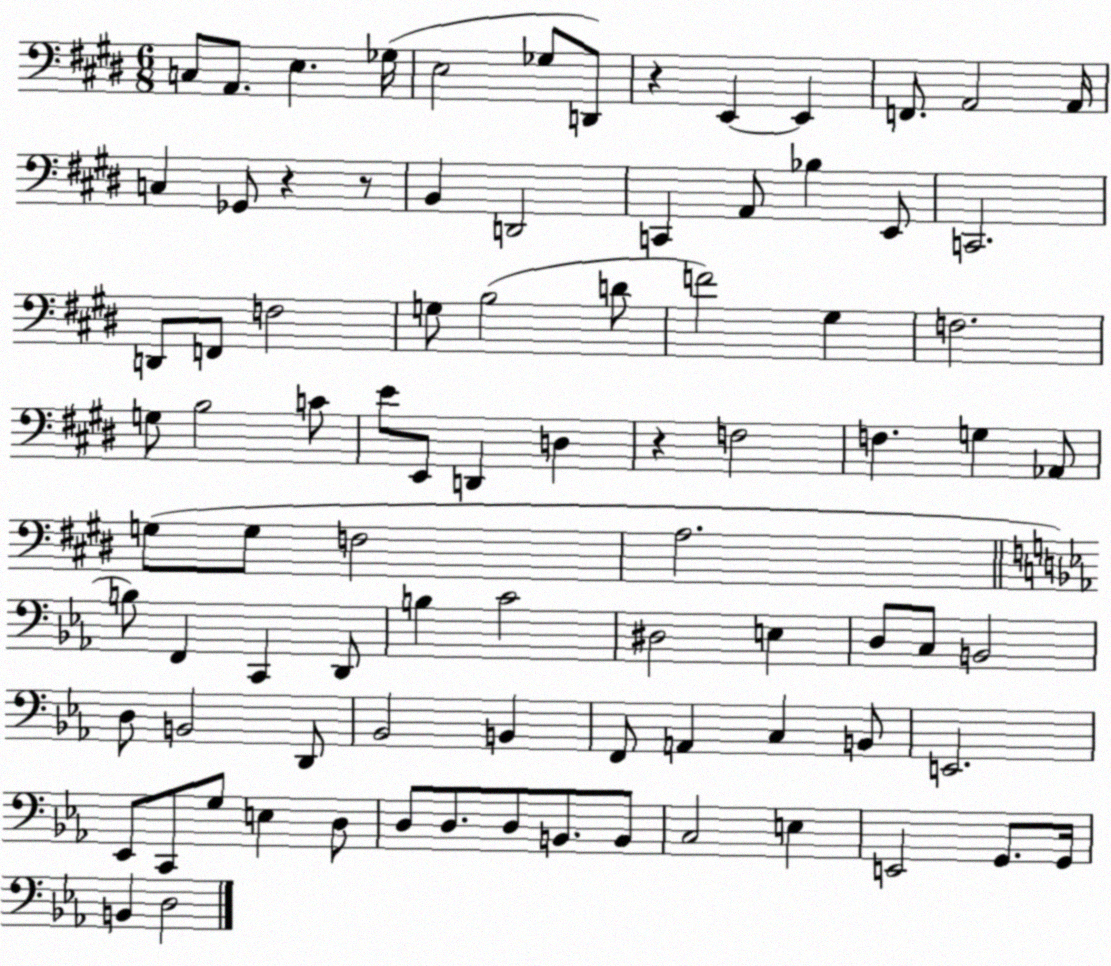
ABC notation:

X:1
T:
M:6/8
L:1/8
K:E clef=bass
=C, A,,3/2 E,3 (_G,/2 | E,4 _G, =D,,) | z2 E,,2- E,,2 | =F,,3/2 A,,4 A,,/2 |
=C,2 _G,, z2 z | B,,2 =D,,4 | =C,,2 A,, _B,2 E,, | =C,,6 |
=D,, =F,, =F,4 | =G, (B,4 =D | =F4) G,2 | =F,6 |
=G, B,4 =C | E E,, =D,,2 =D,2 | z2 =F,4 | =F,3 =G,2 _A,, |
(=G, =G, =F,4 | A,6 ||
K:Cm clef=bass
=B,) F,,2 C,,2 D,, | =B,2 C4 | ^D,4 =E,2 | D, C, =B,,4 |
D, =B,,4 D,, | B,,4 =B,,2 | F,, =A,,2 C,2 =B,, | =E,,6 |
E,, C,, G, =E,2 D, | D, D,3/2 D, =B,,3/2 =B,, | C,4 =E,2 | =E,,4 G,,3/2 G,,/2 |
=B,,2 D,4 |]